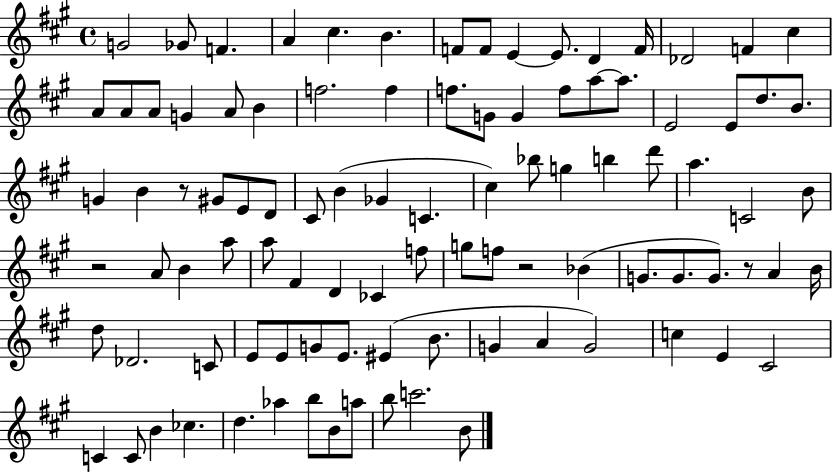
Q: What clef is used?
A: treble